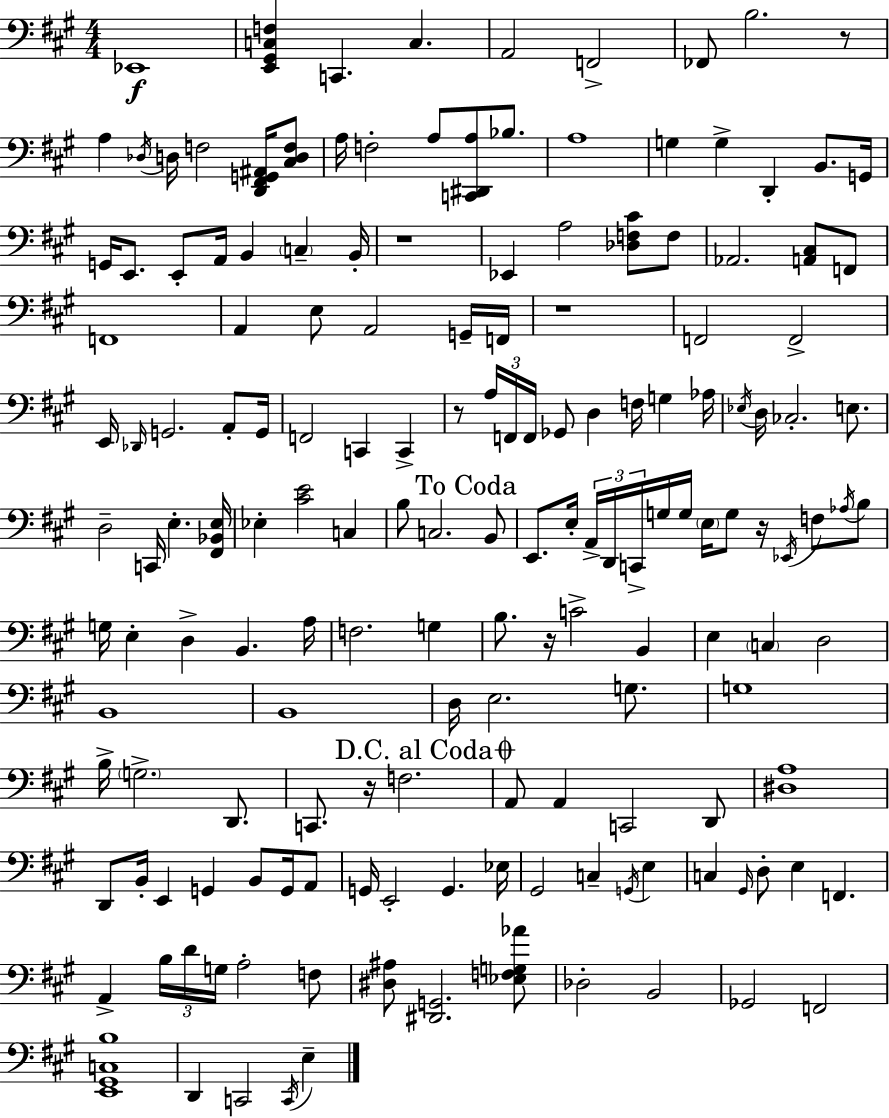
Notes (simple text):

Eb2/w [E2,G#2,C3,F3]/q C2/q. C3/q. A2/h F2/h Fb2/e B3/h. R/e A3/q {Db3/s} D3/s F3/h [D2,F#2,G2,A#2]/s [C#3,D3,F3]/e A3/s F3/h A3/e [C2,D#2,A3]/e Bb3/e. A3/w G3/q G3/q D2/q B2/e. G2/s G2/s E2/e. E2/e A2/s B2/q C3/q B2/s R/w Eb2/q A3/h [Db3,F3,C#4]/e F3/e Ab2/h. [A2,C#3]/e F2/e F2/w A2/q E3/e A2/h G2/s F2/s R/w F2/h F2/h E2/s {Db2/s} G2/h. A2/e G2/s F2/h C2/q C2/q R/e 3(A3/s F2/s F2/s) Gb2/e D3/q F3/s G3/q Ab3/s {Eb3/s} D3/s Cb3/h. E3/e. D3/h C2/s E3/q. [F#2,Bb2,E3]/s Eb3/q [C#4,E4]/h C3/q B3/e C3/h. B2/e E2/e. E3/s 3(A2/s D2/s C2/s) G3/s G3/s E3/s G3/e R/s {Eb2/s} F3/e {Ab3/s} B3/e G3/s E3/q D3/q B2/q. A3/s F3/h. G3/q B3/e. R/s C4/h B2/q E3/q C3/q D3/h B2/w B2/w D3/s E3/h. G3/e. G3/w B3/s G3/h. D2/e. C2/e. R/s F3/h. A2/e A2/q C2/h D2/e [D#3,A3]/w D2/e B2/s E2/q G2/q B2/e G2/s A2/e G2/s E2/h G2/q. Eb3/s G#2/h C3/q {G2/s} E3/q C3/q {G#2/s} D3/e E3/q F2/q. A2/q 3(B3/s D4/s G3/s) A3/h F3/e [D#3,A#3]/e [D#2,G2]/h. [Eb3,F3,G3,Ab4]/e Db3/h B2/h Gb2/h F2/h [E2,G#2,C3,B3]/w D2/q C2/h {C2/s} E3/q